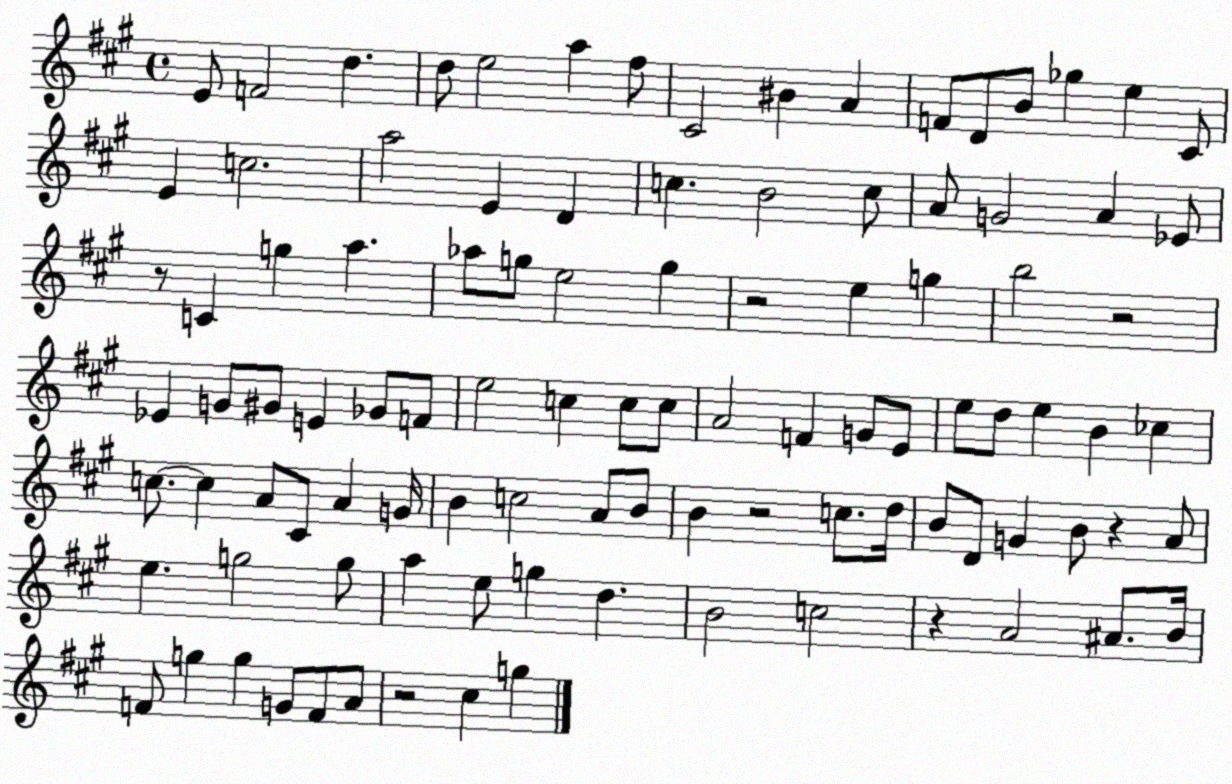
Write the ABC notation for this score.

X:1
T:
M:C
L:1/8
K:A
E =F4 d3 | d e4 a2 f | C4 ^B2 A2 | =F D B _g2 e2 C |
E2 =c6 | a4 E2 D2 | =c3 B4 =c | A =G4 A2 _E |
z =C2 =g2 a3 | _a =g e4 =g2 | z4 e2 =g2 | b4 z4 |
_E2 =G ^G =E2 _G =F | e4 =c2 =c =c | A4 =F2 =G E | e d e2 B2 _c2 |
=c3/2- =c2 A ^C A2 =G/2 | B2 =c4 A B | B2 z4 =c3/2 d/2 | B D =G2 B z2 A |
e3 =g4 =g | a2 e =g2 d3 | B4 =c4 | z2 A4 ^A3/2 B/2 |
=F =g2 =g2 =G =F A | z4 c2 =g2 |]